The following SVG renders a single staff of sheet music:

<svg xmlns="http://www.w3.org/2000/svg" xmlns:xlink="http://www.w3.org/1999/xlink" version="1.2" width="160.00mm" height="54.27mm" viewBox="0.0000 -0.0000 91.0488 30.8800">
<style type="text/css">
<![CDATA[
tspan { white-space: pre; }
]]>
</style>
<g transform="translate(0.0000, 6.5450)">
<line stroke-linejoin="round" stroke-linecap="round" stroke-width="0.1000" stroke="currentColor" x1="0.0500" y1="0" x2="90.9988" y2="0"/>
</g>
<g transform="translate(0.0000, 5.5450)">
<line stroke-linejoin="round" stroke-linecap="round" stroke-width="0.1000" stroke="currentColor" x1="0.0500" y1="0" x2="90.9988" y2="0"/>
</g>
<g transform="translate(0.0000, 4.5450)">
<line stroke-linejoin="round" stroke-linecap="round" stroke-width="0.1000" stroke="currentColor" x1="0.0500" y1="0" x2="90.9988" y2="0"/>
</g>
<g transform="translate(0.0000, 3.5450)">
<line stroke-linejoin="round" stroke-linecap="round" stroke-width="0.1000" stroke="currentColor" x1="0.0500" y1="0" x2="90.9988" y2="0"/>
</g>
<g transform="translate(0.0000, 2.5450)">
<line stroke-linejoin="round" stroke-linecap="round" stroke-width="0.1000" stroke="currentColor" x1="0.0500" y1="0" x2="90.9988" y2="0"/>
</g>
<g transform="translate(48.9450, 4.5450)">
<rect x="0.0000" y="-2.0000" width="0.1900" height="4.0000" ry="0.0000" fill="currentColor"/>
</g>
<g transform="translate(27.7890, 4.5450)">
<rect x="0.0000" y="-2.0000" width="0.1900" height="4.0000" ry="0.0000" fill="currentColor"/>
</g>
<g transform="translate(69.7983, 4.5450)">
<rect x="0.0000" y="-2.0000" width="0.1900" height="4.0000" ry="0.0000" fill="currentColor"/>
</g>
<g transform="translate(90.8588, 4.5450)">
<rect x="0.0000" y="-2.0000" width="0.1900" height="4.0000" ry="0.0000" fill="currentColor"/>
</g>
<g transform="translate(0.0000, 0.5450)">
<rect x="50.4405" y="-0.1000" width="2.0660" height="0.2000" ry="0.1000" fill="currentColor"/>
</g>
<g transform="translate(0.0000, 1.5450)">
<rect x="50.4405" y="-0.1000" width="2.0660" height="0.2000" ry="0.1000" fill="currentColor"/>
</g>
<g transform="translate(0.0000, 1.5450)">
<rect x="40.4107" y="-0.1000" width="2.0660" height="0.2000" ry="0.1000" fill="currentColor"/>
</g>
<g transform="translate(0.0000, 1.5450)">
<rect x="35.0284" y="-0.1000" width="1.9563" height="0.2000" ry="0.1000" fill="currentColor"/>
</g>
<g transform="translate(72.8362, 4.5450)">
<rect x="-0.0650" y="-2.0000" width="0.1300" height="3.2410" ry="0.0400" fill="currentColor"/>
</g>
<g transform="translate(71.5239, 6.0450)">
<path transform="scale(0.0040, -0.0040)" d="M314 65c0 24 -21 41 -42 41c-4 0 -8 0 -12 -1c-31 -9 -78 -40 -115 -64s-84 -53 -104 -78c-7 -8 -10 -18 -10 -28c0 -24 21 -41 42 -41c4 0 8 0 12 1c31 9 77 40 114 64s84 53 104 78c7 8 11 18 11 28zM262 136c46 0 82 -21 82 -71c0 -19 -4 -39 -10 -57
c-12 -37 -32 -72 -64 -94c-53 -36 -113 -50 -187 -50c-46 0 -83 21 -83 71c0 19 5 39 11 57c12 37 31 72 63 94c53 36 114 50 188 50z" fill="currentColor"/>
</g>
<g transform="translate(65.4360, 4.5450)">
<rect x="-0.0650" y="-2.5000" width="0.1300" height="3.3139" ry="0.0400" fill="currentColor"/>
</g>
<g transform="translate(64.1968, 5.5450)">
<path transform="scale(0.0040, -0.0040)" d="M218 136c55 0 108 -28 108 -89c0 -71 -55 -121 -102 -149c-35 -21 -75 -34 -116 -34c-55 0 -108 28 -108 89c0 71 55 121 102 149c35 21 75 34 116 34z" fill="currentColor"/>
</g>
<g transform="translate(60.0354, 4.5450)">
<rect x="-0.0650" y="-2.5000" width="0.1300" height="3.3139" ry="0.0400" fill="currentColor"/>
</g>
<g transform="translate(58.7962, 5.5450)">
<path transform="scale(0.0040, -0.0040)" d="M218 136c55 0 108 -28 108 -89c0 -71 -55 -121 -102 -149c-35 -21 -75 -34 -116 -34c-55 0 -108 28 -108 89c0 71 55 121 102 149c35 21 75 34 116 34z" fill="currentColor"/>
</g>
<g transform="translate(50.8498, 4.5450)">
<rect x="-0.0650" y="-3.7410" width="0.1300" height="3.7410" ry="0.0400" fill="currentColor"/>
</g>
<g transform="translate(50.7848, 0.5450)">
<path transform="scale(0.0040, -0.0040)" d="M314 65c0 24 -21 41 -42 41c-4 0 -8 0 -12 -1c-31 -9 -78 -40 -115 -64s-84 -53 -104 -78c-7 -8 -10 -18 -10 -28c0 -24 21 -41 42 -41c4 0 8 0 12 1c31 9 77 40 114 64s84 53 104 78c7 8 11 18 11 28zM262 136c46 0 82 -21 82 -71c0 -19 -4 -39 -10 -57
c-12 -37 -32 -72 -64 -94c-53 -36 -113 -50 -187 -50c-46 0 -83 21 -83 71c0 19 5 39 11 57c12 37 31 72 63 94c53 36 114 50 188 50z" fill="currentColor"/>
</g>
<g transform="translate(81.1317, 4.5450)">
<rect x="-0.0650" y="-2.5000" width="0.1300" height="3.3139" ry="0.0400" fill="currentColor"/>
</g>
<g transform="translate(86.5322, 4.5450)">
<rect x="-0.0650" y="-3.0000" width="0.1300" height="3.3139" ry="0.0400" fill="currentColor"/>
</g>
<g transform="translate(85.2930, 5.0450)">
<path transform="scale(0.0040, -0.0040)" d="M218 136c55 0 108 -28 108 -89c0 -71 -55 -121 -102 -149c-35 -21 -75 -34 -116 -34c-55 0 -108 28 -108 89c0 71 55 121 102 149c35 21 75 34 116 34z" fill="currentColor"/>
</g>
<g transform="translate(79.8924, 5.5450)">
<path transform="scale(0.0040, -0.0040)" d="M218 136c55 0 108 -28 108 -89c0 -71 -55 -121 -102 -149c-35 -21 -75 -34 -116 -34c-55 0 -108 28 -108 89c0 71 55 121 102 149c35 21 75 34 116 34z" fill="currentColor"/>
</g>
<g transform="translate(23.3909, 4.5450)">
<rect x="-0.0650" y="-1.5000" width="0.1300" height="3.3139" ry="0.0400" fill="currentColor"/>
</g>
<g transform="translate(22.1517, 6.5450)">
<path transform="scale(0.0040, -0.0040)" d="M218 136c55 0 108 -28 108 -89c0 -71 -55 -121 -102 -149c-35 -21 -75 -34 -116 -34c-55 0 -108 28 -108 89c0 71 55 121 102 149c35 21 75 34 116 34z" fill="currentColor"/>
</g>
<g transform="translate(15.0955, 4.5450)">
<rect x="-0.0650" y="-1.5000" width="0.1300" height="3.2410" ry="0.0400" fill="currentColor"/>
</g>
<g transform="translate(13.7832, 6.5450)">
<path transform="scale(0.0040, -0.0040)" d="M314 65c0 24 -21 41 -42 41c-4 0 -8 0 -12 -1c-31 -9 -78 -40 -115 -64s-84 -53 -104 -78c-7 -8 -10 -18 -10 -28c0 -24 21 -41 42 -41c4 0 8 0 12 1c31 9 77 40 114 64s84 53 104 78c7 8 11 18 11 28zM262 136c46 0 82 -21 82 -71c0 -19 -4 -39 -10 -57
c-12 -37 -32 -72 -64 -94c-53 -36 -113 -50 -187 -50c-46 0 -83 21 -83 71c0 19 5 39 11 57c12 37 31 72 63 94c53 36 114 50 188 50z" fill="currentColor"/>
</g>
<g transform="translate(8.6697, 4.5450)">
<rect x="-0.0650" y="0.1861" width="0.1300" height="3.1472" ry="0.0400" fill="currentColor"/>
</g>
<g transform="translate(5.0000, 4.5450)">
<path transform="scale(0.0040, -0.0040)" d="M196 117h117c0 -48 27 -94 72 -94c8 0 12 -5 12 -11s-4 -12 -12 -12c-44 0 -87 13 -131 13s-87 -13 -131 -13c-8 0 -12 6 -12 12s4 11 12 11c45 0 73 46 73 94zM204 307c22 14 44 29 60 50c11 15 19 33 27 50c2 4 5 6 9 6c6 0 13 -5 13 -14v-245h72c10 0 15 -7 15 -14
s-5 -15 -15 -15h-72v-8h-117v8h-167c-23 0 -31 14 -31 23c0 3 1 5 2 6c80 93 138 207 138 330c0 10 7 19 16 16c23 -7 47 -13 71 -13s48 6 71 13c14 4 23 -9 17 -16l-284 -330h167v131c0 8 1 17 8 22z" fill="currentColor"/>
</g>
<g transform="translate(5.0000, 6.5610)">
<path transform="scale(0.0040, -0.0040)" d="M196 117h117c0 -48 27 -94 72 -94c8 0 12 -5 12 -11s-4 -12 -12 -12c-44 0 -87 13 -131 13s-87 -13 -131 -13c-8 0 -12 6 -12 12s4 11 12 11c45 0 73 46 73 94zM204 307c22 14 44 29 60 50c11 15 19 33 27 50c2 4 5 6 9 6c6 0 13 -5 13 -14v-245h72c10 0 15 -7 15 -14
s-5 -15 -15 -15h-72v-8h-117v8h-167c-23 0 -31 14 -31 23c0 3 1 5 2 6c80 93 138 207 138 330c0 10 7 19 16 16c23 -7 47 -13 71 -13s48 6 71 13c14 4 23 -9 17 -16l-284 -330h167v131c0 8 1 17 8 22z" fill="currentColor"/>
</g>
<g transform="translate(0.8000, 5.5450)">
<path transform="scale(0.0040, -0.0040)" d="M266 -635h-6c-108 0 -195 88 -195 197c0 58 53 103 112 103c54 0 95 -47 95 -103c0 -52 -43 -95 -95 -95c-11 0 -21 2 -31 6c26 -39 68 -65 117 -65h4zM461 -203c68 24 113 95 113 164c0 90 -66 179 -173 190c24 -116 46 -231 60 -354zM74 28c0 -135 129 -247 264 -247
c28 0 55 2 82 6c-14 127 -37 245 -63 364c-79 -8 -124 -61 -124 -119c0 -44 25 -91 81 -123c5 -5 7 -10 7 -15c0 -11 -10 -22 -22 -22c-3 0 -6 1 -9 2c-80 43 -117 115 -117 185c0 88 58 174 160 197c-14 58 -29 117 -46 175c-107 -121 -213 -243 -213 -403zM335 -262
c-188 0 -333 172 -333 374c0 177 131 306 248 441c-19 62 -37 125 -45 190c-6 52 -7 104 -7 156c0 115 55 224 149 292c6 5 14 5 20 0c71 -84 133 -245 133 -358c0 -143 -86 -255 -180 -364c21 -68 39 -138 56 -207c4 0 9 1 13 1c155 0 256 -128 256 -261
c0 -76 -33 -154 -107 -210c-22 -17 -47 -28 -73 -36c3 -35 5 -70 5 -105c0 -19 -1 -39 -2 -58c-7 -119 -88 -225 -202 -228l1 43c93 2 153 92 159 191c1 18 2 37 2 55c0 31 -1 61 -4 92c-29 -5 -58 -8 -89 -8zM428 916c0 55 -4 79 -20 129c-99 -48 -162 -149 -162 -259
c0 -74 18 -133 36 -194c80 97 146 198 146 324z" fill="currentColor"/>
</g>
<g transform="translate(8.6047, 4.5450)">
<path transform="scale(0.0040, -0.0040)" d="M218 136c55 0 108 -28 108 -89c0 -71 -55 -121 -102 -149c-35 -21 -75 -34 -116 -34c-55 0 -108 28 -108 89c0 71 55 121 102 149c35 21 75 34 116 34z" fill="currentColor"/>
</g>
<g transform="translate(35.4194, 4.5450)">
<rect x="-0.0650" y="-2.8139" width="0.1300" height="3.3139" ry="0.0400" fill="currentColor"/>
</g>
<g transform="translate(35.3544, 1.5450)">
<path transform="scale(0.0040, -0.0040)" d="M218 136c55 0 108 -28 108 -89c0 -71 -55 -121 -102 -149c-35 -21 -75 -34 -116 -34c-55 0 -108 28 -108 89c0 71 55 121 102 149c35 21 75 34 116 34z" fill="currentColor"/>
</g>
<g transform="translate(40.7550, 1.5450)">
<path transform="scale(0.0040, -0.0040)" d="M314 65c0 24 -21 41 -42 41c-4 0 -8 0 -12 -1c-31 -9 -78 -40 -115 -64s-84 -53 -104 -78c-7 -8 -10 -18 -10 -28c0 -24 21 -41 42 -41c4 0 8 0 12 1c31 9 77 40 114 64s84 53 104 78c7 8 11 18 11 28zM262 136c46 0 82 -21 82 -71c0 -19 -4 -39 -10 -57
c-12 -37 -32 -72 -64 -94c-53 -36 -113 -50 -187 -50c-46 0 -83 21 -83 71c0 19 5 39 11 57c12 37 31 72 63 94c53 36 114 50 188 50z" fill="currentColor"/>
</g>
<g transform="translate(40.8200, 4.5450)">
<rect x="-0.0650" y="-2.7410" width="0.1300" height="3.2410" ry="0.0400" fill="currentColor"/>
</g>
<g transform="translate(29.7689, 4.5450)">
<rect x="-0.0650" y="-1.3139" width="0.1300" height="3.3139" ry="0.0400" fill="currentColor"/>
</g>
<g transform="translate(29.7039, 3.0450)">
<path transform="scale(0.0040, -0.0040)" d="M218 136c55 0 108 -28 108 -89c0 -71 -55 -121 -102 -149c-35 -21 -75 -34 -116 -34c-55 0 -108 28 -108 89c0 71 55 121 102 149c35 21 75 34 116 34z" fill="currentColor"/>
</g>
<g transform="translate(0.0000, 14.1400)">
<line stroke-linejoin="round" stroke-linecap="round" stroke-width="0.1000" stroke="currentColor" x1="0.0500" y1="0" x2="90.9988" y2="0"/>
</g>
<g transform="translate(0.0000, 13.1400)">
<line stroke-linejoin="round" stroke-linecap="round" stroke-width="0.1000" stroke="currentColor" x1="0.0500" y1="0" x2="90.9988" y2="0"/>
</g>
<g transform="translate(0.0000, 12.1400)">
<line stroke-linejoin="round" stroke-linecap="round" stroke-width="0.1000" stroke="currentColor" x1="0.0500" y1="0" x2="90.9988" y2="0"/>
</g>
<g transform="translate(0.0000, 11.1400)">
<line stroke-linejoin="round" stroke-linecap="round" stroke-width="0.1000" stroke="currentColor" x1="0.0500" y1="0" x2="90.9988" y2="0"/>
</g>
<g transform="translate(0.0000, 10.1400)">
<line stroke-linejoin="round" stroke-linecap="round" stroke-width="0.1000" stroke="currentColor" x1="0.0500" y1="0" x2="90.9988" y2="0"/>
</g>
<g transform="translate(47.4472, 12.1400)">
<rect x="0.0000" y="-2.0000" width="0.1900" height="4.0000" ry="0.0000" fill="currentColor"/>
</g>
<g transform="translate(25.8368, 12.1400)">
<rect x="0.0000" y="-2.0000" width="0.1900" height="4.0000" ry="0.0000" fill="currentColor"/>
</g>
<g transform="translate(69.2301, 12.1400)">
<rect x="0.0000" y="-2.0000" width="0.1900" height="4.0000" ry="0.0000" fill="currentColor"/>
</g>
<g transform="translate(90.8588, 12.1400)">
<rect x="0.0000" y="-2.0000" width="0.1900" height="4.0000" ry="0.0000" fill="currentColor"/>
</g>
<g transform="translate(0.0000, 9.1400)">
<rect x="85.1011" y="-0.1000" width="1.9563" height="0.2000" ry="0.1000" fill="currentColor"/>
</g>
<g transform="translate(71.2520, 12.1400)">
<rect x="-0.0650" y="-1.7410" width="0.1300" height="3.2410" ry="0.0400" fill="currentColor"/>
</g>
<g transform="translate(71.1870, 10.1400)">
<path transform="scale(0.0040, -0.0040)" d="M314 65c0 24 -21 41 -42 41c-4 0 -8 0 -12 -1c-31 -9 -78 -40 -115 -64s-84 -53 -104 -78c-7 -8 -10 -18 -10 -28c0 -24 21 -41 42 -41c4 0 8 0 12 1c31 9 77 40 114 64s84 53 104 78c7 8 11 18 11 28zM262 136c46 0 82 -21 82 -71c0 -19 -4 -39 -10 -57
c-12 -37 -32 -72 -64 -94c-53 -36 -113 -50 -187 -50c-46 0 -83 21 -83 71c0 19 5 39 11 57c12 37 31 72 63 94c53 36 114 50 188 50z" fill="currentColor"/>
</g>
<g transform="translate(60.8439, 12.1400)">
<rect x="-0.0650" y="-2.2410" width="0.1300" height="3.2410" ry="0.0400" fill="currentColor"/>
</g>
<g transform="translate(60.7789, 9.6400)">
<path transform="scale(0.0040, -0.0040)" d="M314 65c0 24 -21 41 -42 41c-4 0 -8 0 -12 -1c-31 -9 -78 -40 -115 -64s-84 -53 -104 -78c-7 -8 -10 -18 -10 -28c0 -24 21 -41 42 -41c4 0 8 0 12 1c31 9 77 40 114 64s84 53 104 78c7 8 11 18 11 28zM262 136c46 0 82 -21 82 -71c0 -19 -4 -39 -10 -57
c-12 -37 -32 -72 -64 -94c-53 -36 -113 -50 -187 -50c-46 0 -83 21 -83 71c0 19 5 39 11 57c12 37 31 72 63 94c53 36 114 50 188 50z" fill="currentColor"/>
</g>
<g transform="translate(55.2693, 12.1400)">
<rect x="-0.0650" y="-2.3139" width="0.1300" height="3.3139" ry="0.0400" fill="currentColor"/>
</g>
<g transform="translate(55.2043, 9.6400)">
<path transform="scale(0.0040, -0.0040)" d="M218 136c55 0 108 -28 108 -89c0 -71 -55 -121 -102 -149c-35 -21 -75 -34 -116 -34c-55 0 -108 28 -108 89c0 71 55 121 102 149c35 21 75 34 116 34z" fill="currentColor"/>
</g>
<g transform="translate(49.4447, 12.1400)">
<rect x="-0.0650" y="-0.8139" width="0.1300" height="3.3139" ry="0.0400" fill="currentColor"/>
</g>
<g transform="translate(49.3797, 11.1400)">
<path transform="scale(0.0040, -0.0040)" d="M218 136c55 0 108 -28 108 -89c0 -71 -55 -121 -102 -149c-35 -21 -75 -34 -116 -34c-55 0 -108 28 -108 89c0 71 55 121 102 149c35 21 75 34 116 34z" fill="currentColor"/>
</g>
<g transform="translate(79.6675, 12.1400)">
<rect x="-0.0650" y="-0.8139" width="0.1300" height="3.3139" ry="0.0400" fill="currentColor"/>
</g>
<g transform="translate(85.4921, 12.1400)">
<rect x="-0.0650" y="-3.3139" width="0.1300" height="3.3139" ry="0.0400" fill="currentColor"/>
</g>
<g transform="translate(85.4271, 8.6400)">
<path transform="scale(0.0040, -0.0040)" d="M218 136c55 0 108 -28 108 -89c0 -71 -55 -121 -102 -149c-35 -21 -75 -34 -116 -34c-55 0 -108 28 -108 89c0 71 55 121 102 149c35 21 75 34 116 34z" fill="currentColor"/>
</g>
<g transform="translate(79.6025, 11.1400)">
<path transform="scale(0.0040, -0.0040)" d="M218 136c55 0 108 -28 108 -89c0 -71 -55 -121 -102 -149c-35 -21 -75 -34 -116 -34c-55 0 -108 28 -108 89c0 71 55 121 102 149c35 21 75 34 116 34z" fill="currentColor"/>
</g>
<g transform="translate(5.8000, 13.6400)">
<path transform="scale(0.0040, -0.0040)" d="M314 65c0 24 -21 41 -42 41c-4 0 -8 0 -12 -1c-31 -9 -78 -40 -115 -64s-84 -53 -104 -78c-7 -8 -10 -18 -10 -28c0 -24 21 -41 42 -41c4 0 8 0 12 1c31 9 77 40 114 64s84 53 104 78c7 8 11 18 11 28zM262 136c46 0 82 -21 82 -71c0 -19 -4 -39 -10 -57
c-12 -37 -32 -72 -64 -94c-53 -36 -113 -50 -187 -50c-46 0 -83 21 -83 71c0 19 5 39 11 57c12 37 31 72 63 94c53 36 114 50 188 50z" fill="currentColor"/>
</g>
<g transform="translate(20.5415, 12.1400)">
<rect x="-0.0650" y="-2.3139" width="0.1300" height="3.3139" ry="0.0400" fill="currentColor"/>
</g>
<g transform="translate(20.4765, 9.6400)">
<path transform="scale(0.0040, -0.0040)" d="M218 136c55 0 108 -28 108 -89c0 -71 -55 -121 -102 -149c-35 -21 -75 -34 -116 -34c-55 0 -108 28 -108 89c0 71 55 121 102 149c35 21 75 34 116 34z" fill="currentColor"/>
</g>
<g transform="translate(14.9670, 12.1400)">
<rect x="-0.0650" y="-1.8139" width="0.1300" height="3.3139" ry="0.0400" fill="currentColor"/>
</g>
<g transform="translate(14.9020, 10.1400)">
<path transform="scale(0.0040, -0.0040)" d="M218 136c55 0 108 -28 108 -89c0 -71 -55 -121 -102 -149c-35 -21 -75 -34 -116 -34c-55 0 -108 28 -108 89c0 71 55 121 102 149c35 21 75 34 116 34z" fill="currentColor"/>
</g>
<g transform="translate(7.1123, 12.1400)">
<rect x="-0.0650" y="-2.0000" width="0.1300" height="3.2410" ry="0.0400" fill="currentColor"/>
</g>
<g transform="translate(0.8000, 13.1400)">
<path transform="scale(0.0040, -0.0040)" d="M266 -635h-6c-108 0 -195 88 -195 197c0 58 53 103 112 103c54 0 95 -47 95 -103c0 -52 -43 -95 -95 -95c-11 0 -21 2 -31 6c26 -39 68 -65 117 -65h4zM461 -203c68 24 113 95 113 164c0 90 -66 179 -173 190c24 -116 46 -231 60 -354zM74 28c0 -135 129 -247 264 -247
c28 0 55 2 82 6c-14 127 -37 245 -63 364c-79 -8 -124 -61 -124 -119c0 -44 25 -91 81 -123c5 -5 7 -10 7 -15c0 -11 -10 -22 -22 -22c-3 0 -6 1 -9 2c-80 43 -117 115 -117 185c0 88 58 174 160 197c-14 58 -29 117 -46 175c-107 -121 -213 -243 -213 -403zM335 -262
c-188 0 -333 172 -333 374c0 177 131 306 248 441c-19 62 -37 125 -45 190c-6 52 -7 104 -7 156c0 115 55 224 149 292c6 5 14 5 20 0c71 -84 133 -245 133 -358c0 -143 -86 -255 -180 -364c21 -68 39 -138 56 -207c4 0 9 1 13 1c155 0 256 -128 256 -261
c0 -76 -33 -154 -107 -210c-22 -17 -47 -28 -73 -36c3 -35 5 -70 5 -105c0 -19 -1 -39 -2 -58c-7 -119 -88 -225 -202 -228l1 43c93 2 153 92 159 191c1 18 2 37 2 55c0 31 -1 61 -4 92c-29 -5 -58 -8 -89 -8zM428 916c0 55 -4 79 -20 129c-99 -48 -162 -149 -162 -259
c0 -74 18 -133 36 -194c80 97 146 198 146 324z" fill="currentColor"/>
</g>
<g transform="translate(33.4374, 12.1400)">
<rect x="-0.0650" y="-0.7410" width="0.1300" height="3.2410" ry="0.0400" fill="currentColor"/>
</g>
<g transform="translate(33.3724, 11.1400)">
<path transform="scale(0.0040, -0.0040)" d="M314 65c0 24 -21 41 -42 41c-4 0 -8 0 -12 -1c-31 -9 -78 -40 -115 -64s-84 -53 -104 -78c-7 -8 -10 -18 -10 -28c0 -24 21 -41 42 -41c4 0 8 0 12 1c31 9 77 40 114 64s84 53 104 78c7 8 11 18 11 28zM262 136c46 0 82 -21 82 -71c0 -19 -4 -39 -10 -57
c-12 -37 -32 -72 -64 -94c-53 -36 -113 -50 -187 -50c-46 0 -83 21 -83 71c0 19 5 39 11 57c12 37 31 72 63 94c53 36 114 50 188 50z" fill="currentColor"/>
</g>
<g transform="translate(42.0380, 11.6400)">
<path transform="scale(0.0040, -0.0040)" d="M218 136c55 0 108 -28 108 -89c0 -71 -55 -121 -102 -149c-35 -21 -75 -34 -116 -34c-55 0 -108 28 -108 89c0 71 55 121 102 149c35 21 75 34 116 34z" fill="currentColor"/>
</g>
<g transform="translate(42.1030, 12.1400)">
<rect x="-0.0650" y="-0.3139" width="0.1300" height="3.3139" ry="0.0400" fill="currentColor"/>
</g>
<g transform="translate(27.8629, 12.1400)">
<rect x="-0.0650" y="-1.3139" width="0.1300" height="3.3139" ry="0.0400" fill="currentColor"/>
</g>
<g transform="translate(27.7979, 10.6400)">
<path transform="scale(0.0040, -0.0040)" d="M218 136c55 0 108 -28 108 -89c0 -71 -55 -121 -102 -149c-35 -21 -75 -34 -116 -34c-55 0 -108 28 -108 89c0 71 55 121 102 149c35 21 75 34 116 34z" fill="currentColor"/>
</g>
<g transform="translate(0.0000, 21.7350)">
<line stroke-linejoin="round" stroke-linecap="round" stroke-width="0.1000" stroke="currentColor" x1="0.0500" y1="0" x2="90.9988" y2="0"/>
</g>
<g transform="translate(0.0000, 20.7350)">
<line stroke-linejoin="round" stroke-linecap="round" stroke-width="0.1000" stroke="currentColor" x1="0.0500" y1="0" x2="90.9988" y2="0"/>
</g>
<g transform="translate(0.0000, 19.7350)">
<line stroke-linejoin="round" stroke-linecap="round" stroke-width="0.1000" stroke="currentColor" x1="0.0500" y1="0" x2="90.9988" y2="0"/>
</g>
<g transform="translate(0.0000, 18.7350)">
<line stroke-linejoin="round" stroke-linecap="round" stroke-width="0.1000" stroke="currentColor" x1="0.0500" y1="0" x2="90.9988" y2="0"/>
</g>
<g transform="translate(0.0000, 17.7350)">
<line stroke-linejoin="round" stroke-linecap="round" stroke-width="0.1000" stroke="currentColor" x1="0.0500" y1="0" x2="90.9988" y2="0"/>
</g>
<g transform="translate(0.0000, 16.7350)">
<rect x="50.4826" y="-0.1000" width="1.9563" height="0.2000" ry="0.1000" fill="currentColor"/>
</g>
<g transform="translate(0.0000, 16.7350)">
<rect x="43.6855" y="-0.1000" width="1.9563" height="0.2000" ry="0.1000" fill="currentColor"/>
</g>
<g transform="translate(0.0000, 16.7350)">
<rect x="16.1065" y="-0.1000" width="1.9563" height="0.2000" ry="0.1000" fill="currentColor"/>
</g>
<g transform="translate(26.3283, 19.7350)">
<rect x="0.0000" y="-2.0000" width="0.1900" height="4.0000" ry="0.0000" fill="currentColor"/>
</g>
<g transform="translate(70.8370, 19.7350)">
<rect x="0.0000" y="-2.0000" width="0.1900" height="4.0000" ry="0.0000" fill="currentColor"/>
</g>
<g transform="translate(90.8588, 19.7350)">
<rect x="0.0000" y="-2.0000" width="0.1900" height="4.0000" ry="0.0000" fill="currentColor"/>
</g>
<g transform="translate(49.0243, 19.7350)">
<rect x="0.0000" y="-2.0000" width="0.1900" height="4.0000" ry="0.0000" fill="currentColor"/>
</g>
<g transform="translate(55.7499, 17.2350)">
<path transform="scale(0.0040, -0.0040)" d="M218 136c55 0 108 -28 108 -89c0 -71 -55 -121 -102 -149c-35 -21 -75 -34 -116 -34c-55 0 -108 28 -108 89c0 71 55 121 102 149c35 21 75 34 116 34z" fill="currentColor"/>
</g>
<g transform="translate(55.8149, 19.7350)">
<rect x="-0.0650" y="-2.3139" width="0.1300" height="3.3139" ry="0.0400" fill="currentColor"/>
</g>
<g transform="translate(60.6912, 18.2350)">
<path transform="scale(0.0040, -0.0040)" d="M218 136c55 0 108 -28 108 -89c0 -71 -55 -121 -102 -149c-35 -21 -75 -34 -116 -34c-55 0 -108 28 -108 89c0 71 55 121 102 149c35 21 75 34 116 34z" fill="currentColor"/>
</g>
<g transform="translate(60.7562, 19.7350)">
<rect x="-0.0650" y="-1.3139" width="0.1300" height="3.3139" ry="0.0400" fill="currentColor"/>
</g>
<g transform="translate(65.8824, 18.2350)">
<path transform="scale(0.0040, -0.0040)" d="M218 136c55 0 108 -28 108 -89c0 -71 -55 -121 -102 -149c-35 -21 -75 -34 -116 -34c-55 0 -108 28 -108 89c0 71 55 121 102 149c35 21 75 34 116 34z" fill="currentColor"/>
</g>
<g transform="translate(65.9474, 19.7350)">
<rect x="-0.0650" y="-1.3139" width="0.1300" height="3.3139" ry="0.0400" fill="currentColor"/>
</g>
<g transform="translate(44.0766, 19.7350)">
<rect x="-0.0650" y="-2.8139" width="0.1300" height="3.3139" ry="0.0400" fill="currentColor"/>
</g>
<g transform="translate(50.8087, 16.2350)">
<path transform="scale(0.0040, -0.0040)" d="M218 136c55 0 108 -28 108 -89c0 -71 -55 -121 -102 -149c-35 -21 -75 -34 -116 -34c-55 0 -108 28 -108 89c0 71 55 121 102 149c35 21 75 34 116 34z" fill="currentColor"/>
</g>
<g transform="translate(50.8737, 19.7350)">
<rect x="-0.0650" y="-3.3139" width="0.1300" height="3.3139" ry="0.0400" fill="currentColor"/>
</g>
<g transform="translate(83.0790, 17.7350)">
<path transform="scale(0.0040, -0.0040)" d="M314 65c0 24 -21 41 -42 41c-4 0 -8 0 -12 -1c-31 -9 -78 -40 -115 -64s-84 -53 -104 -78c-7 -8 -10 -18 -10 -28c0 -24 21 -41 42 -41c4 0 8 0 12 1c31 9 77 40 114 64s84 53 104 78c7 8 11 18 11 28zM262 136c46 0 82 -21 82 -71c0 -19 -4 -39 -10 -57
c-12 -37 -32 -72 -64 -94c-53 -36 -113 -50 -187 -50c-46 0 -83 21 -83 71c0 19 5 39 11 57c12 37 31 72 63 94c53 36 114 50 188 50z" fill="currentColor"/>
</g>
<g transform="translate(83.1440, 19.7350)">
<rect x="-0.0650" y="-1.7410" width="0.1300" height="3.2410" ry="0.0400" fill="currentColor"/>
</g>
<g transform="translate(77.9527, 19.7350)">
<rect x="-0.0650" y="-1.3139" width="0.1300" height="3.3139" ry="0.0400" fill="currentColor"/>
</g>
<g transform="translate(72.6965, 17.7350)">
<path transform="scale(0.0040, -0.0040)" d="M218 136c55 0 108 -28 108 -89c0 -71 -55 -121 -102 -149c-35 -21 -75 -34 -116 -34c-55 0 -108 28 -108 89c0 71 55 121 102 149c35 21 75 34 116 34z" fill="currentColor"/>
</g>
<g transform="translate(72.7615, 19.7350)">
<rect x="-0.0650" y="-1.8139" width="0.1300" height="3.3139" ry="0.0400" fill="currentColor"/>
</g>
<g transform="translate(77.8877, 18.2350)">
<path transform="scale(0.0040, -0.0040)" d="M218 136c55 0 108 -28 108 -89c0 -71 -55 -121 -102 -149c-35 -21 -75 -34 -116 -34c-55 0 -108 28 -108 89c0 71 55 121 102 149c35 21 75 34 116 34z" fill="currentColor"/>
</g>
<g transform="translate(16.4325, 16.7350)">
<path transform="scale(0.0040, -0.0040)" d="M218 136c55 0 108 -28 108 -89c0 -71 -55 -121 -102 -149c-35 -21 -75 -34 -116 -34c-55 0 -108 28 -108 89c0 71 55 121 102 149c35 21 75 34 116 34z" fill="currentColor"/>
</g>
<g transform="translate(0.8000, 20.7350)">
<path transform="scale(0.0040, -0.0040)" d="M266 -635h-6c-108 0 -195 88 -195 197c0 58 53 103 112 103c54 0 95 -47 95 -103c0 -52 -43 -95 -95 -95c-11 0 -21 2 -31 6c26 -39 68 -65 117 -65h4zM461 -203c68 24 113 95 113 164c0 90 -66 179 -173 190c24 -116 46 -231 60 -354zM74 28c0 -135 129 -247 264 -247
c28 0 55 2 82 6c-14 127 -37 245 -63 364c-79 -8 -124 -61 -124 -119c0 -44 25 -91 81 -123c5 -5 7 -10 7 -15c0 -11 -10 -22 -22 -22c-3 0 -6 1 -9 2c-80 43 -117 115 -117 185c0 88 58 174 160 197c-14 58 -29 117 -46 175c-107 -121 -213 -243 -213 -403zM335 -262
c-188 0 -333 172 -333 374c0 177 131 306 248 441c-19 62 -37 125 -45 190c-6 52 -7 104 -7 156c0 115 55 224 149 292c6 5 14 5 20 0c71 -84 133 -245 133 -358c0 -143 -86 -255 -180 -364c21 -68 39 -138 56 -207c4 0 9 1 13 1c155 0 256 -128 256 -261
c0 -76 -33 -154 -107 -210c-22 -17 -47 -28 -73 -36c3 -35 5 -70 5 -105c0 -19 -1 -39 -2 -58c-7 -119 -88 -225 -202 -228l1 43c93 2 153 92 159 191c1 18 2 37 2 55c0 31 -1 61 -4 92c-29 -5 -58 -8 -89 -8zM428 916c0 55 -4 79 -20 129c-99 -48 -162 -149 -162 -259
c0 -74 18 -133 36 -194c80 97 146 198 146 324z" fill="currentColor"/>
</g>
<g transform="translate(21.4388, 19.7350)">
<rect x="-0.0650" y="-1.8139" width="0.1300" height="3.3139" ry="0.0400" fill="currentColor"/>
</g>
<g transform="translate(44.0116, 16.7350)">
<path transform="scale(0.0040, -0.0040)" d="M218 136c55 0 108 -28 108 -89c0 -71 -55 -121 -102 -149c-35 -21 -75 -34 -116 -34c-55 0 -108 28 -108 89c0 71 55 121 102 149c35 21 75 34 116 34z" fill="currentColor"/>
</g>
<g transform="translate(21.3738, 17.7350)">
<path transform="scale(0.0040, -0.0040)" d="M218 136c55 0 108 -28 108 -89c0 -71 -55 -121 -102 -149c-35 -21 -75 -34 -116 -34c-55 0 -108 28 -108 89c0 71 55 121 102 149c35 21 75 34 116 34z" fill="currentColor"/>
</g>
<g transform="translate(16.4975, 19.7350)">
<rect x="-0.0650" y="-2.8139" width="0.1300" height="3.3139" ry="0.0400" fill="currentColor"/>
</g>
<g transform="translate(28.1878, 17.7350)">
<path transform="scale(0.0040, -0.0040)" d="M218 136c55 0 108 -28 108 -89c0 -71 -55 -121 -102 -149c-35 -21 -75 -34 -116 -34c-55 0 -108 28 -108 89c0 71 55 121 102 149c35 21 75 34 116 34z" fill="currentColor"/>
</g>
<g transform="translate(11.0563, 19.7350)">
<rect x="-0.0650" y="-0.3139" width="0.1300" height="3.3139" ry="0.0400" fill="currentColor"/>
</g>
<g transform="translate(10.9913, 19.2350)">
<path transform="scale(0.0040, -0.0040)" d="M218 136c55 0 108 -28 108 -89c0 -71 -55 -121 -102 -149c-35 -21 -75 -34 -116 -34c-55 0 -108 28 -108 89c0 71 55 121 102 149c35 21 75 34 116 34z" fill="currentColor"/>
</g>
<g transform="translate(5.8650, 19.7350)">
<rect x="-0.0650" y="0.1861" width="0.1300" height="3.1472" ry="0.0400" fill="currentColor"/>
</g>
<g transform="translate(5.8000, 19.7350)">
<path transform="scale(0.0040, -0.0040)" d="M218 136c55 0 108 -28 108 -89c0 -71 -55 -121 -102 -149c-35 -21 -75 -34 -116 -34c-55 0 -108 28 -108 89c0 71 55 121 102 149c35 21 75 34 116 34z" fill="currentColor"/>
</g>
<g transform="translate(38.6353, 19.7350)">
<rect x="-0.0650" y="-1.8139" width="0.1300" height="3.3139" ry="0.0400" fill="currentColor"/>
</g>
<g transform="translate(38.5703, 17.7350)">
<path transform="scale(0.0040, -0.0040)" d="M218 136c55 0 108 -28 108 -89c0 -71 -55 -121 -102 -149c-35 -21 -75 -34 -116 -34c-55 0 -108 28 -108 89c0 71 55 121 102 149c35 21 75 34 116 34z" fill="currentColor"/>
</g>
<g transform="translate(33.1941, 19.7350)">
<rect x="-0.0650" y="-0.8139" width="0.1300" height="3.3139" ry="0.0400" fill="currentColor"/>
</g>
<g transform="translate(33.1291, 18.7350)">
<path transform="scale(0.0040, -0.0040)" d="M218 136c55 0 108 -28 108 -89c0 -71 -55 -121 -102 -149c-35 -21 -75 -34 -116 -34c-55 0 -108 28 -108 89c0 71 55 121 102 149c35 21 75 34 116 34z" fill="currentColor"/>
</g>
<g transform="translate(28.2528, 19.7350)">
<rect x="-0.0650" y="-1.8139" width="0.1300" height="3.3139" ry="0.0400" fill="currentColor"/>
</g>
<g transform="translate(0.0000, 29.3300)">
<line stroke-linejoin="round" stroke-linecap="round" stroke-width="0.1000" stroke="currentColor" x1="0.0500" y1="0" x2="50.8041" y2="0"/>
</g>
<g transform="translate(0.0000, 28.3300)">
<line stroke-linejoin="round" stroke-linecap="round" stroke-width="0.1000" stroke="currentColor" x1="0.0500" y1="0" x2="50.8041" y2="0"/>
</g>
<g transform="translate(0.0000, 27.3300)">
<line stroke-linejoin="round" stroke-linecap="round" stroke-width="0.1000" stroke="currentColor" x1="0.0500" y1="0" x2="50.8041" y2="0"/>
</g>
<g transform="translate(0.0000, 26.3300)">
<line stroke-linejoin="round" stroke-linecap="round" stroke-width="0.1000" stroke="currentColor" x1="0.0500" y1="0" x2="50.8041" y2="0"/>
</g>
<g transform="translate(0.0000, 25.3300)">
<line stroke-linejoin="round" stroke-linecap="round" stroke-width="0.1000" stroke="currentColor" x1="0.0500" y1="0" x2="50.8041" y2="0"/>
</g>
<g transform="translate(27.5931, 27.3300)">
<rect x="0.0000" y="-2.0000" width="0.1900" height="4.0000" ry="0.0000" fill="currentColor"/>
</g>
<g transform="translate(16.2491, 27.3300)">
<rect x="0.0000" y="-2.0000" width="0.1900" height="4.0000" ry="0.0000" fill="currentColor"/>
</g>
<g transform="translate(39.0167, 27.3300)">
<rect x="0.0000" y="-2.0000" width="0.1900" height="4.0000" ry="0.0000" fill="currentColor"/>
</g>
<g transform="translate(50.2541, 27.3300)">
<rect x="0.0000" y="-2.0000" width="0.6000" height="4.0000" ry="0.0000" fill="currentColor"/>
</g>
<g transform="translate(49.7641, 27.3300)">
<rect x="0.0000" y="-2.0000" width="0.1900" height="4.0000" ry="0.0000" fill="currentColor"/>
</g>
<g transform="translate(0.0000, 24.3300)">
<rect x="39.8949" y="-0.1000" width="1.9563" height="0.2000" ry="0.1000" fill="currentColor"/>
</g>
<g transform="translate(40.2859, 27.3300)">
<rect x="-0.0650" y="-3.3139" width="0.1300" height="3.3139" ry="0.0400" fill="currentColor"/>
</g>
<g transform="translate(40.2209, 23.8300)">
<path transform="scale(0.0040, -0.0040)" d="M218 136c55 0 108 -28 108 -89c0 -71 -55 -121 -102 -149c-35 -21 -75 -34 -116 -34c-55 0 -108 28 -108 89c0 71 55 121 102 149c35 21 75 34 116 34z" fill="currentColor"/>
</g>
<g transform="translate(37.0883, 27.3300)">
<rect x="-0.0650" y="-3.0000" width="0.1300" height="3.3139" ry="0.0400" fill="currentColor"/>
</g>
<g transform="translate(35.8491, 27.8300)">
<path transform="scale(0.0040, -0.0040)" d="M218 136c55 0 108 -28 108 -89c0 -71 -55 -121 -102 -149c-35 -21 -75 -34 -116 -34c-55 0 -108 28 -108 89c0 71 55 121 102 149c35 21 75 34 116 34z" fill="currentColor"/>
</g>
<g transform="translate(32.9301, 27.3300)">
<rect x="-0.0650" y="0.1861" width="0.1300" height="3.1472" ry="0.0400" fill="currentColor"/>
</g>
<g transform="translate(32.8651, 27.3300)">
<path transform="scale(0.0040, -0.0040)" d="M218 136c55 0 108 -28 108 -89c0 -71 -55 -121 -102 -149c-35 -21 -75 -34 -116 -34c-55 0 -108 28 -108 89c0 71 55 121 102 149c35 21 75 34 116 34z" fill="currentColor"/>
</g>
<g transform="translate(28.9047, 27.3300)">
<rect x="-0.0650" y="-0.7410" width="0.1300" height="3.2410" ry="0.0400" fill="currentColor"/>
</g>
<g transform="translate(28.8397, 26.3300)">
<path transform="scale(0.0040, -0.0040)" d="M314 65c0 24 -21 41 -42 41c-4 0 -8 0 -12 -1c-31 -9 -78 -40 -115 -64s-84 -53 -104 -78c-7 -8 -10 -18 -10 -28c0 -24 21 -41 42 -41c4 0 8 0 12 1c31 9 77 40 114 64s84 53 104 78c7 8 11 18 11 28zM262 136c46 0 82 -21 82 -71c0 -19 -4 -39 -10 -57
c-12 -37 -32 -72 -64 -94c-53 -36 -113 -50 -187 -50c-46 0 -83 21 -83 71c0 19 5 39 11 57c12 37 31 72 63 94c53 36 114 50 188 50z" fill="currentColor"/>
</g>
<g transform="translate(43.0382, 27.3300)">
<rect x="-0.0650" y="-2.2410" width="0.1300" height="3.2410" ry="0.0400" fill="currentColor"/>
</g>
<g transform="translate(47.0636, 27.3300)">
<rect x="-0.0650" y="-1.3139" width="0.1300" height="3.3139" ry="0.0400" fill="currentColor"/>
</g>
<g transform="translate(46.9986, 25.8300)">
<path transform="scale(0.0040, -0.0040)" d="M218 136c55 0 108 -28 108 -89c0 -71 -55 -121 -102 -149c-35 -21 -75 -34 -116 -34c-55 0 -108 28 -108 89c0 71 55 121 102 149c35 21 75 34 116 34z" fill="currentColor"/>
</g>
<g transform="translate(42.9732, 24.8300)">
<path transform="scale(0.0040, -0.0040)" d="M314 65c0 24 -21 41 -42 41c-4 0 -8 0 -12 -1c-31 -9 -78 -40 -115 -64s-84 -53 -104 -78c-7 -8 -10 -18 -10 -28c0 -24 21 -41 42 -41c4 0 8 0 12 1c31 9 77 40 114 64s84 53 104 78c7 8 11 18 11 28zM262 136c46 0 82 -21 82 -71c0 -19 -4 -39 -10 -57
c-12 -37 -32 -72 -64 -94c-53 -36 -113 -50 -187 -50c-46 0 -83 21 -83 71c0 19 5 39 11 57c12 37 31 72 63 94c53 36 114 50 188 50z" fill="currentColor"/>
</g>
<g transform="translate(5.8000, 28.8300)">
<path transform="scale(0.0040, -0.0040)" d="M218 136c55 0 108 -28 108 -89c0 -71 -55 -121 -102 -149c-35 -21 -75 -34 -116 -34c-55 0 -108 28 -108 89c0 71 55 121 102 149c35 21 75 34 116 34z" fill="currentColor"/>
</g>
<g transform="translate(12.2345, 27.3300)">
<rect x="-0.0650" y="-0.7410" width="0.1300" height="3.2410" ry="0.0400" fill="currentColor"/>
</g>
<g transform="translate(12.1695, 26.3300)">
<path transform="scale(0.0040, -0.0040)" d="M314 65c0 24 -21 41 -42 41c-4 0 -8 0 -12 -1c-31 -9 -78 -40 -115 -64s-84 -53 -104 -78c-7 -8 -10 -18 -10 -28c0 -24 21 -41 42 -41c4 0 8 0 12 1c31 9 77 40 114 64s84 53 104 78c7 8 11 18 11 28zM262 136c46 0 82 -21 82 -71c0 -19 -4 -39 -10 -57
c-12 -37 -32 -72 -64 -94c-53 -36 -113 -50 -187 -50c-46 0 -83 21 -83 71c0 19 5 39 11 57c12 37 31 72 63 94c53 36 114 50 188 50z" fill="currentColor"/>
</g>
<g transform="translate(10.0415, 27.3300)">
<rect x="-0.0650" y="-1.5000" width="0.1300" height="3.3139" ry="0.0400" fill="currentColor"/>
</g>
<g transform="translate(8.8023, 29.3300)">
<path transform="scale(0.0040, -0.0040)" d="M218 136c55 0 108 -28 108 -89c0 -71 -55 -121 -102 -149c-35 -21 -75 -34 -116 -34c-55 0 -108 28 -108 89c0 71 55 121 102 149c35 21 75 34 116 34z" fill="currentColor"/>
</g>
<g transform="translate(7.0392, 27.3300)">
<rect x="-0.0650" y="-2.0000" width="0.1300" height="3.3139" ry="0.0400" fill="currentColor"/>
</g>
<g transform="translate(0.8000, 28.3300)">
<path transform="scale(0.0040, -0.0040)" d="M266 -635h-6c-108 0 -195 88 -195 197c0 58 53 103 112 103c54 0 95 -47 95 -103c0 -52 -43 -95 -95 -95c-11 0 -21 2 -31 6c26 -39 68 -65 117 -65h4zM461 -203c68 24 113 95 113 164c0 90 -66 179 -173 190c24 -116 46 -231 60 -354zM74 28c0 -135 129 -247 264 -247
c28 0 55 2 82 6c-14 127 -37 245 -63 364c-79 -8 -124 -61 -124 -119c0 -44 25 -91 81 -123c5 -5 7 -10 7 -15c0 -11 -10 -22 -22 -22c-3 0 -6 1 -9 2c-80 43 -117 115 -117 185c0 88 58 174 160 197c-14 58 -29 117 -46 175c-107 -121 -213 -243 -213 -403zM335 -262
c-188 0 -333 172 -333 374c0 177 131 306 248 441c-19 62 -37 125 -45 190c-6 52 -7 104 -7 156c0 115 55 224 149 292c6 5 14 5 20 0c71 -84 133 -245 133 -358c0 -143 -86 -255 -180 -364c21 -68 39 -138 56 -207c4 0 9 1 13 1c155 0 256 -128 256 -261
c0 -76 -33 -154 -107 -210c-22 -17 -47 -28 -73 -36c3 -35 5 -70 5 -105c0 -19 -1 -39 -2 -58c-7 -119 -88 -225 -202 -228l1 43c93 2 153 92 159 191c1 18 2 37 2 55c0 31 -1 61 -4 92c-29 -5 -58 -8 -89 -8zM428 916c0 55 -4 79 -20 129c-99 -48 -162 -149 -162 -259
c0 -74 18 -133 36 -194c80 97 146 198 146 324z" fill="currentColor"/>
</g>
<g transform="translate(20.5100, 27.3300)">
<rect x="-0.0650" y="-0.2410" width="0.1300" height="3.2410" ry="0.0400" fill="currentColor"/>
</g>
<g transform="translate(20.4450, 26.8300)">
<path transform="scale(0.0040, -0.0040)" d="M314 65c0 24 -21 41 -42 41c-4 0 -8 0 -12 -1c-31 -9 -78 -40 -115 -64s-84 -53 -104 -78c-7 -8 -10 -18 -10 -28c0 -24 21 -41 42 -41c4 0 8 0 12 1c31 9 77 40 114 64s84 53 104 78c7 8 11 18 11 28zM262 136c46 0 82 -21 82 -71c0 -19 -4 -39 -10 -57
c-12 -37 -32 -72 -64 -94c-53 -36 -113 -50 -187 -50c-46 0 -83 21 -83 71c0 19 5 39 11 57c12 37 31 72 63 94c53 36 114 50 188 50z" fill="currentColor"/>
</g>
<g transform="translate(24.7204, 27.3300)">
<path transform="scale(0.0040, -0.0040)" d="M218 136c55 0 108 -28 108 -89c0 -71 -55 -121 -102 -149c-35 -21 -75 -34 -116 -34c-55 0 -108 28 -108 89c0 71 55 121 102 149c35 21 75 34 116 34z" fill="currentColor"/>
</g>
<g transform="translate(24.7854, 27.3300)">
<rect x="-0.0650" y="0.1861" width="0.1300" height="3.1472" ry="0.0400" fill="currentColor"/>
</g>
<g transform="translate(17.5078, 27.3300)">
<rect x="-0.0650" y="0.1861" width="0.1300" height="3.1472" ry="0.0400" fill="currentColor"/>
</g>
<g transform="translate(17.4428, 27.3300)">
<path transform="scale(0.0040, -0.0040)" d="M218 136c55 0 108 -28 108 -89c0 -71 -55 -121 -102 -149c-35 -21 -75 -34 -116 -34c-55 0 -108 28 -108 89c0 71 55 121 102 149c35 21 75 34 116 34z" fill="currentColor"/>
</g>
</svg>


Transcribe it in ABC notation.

X:1
T:
M:4/4
L:1/8
K:C
B2 E4 E2 | e2 a2 a4 | c'4 G2 G2 | F4 G2 A2 |
F4 f2 g2 | e2 d4 c2 | d2 g2 g4 | f4 d2 b2 |
B2 c2 a2 f2 | f2 d2 f2 a2 | b2 g2 e2 e2 | f2 e2 f4 |
F2 E2 d4 | B2 c4 B2 | d4 B2 A2 | b2 g4 e2 |]